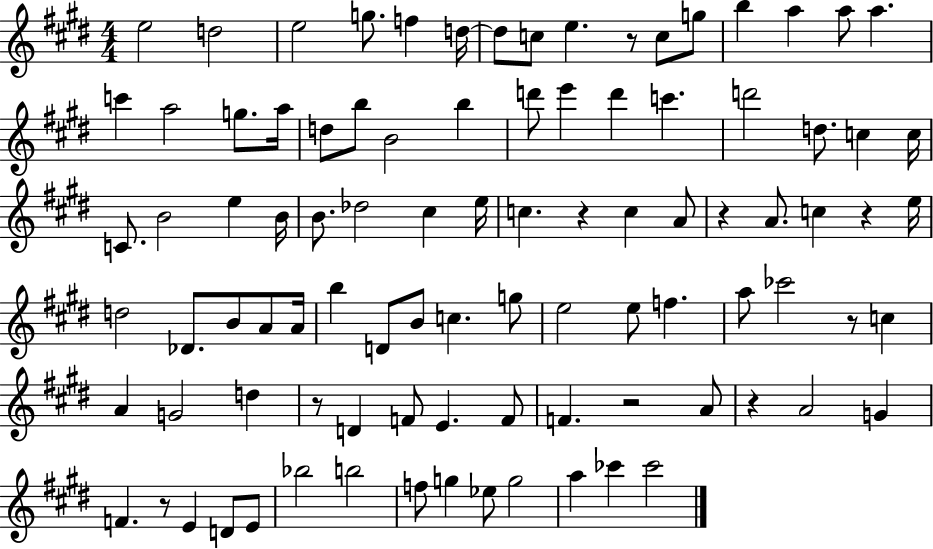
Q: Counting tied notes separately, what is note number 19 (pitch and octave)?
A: A5